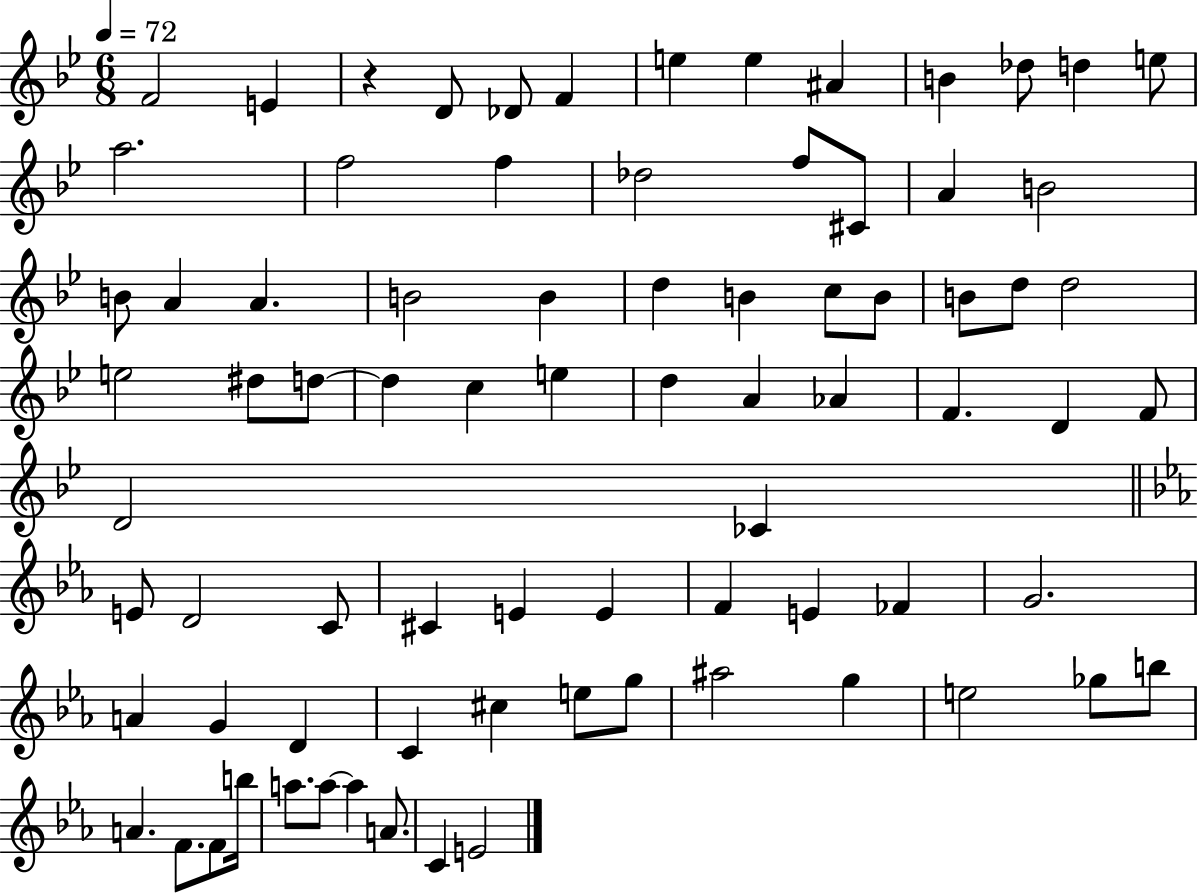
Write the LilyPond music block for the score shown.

{
  \clef treble
  \numericTimeSignature
  \time 6/8
  \key bes \major
  \tempo 4 = 72
  f'2 e'4 | r4 d'8 des'8 f'4 | e''4 e''4 ais'4 | b'4 des''8 d''4 e''8 | \break a''2. | f''2 f''4 | des''2 f''8 cis'8 | a'4 b'2 | \break b'8 a'4 a'4. | b'2 b'4 | d''4 b'4 c''8 b'8 | b'8 d''8 d''2 | \break e''2 dis''8 d''8~ | d''4 c''4 e''4 | d''4 a'4 aes'4 | f'4. d'4 f'8 | \break d'2 ces'4 | \bar "||" \break \key c \minor e'8 d'2 c'8 | cis'4 e'4 e'4 | f'4 e'4 fes'4 | g'2. | \break a'4 g'4 d'4 | c'4 cis''4 e''8 g''8 | ais''2 g''4 | e''2 ges''8 b''8 | \break a'4. f'8. f'8 b''16 | a''8. a''8~ a''4 a'8. | c'4 e'2 | \bar "|."
}